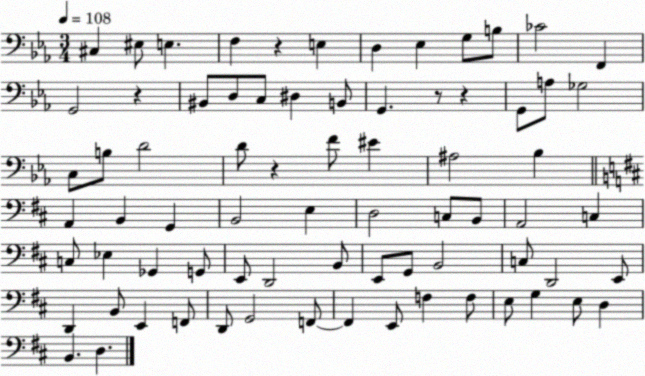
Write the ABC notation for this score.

X:1
T:
M:3/4
L:1/8
Q:1/4=108
K:Eb clef=bass
^C,2 ^E, =E,3 | F,2 z2 =E,2 | D,2 E,2 G, =B, | _C4 F,,2 |
G,,4 z2 | ^B,, D, C, ^D,2 =B,, | G,,3 z z2 | G,, =A, _G,4 |
C, =B, D4 | D z2 F ^E2 | ^A,4 B,2 ||
K:D clef=bass
A,,2 B,,2 G,,2 | B,,4 E,2 | D,4 =C, B,, | A,,4 =C,2 |
=C, _E,2 _G,,2 =G,, | E,, D,,4 B,, | E,, G,, B,,4 | =C, D,,4 E,, |
D,,2 B,, E,,2 =F,, | D,, G,,4 =F,,- | =F,,2 E,, =F,2 =F, | E, G,2 E, D,2 |
B,,3 D,3 |]